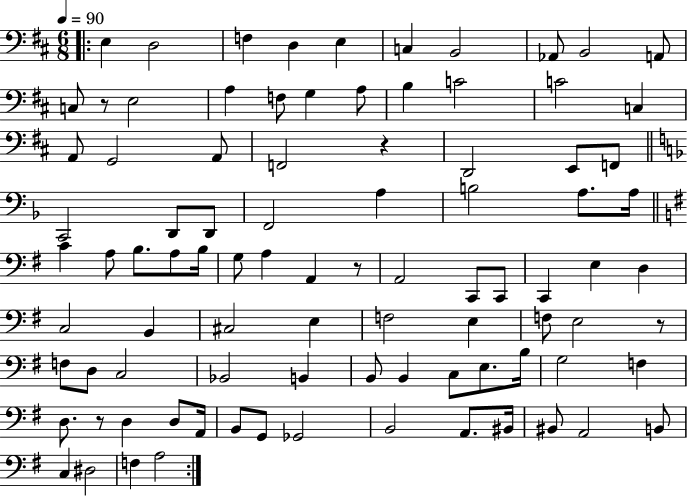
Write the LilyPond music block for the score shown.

{
  \clef bass
  \numericTimeSignature
  \time 6/8
  \key d \major
  \tempo 4 = 90
  \repeat volta 2 { \bar ".|:" e4 d2 | f4 d4 e4 | c4 b,2 | aes,8 b,2 a,8 | \break c8 r8 e2 | a4 f8 g4 a8 | b4 c'2 | c'2 c4 | \break a,8 g,2 a,8 | f,2 r4 | d,2 e,8 f,8 | \bar "||" \break \key f \major c,2 d,8 d,8 | f,2 a4 | b2 a8. a16 | \bar "||" \break \key e \minor c'4 a8 b8. a8 b16 | g8 a4 a,4 r8 | a,2 c,8 c,8 | c,4 e4 d4 | \break c2 b,4 | cis2 e4 | f2 e4 | f8 e2 r8 | \break f8 d8 c2 | bes,2 b,4 | b,8 b,4 c8 e8. b16 | g2 f4 | \break d8. r8 d4 d8 a,16 | b,8 g,8 ges,2 | b,2 a,8. bis,16 | bis,8 a,2 b,8 | \break c4 dis2 | f4 a2 | }
}